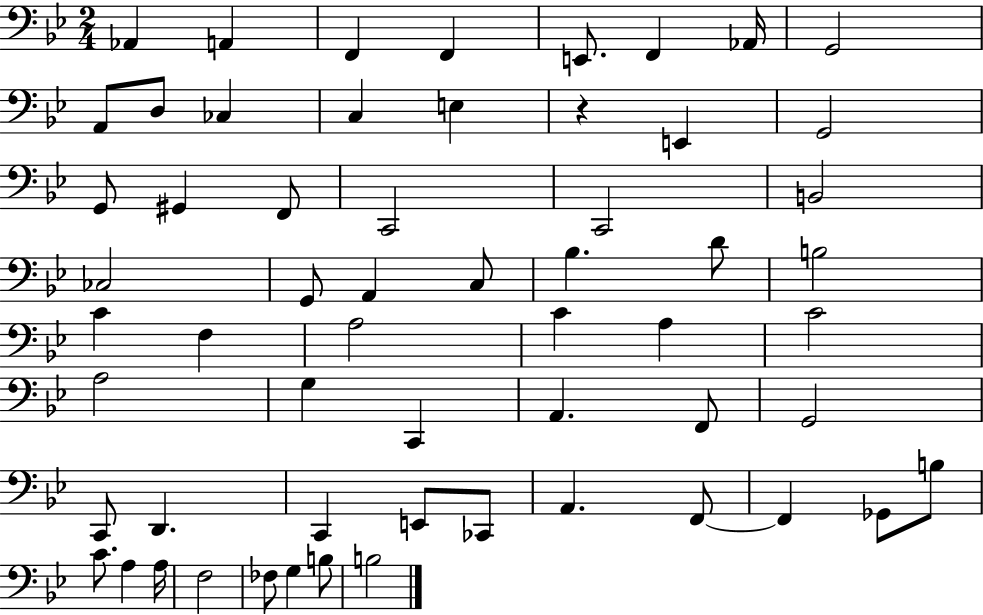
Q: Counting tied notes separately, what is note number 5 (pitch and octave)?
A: E2